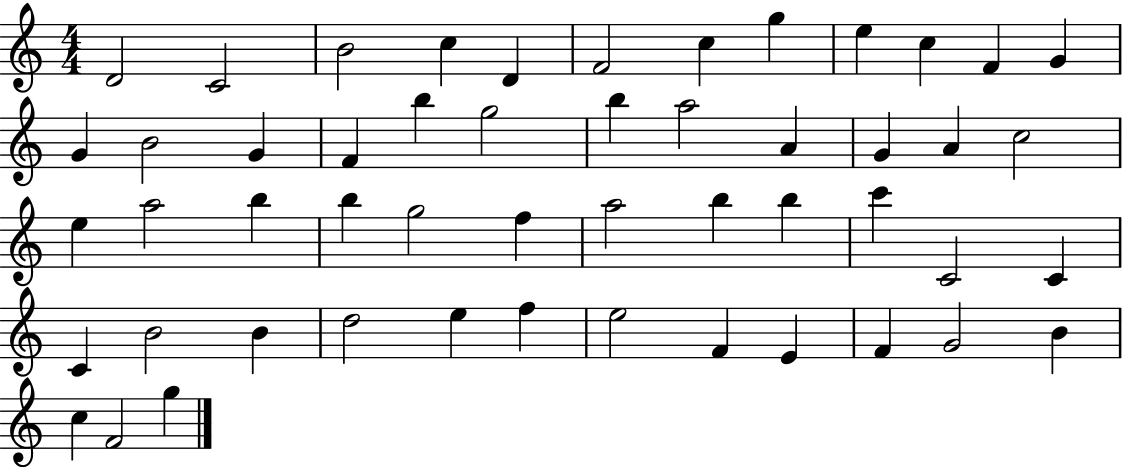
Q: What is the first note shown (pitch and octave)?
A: D4